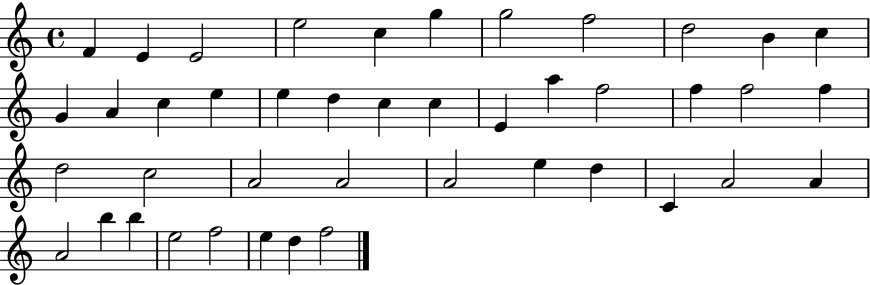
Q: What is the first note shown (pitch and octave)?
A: F4